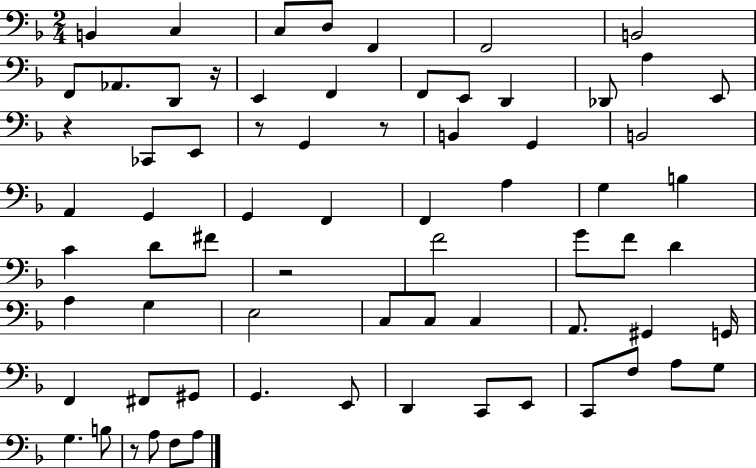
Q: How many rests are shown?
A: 6